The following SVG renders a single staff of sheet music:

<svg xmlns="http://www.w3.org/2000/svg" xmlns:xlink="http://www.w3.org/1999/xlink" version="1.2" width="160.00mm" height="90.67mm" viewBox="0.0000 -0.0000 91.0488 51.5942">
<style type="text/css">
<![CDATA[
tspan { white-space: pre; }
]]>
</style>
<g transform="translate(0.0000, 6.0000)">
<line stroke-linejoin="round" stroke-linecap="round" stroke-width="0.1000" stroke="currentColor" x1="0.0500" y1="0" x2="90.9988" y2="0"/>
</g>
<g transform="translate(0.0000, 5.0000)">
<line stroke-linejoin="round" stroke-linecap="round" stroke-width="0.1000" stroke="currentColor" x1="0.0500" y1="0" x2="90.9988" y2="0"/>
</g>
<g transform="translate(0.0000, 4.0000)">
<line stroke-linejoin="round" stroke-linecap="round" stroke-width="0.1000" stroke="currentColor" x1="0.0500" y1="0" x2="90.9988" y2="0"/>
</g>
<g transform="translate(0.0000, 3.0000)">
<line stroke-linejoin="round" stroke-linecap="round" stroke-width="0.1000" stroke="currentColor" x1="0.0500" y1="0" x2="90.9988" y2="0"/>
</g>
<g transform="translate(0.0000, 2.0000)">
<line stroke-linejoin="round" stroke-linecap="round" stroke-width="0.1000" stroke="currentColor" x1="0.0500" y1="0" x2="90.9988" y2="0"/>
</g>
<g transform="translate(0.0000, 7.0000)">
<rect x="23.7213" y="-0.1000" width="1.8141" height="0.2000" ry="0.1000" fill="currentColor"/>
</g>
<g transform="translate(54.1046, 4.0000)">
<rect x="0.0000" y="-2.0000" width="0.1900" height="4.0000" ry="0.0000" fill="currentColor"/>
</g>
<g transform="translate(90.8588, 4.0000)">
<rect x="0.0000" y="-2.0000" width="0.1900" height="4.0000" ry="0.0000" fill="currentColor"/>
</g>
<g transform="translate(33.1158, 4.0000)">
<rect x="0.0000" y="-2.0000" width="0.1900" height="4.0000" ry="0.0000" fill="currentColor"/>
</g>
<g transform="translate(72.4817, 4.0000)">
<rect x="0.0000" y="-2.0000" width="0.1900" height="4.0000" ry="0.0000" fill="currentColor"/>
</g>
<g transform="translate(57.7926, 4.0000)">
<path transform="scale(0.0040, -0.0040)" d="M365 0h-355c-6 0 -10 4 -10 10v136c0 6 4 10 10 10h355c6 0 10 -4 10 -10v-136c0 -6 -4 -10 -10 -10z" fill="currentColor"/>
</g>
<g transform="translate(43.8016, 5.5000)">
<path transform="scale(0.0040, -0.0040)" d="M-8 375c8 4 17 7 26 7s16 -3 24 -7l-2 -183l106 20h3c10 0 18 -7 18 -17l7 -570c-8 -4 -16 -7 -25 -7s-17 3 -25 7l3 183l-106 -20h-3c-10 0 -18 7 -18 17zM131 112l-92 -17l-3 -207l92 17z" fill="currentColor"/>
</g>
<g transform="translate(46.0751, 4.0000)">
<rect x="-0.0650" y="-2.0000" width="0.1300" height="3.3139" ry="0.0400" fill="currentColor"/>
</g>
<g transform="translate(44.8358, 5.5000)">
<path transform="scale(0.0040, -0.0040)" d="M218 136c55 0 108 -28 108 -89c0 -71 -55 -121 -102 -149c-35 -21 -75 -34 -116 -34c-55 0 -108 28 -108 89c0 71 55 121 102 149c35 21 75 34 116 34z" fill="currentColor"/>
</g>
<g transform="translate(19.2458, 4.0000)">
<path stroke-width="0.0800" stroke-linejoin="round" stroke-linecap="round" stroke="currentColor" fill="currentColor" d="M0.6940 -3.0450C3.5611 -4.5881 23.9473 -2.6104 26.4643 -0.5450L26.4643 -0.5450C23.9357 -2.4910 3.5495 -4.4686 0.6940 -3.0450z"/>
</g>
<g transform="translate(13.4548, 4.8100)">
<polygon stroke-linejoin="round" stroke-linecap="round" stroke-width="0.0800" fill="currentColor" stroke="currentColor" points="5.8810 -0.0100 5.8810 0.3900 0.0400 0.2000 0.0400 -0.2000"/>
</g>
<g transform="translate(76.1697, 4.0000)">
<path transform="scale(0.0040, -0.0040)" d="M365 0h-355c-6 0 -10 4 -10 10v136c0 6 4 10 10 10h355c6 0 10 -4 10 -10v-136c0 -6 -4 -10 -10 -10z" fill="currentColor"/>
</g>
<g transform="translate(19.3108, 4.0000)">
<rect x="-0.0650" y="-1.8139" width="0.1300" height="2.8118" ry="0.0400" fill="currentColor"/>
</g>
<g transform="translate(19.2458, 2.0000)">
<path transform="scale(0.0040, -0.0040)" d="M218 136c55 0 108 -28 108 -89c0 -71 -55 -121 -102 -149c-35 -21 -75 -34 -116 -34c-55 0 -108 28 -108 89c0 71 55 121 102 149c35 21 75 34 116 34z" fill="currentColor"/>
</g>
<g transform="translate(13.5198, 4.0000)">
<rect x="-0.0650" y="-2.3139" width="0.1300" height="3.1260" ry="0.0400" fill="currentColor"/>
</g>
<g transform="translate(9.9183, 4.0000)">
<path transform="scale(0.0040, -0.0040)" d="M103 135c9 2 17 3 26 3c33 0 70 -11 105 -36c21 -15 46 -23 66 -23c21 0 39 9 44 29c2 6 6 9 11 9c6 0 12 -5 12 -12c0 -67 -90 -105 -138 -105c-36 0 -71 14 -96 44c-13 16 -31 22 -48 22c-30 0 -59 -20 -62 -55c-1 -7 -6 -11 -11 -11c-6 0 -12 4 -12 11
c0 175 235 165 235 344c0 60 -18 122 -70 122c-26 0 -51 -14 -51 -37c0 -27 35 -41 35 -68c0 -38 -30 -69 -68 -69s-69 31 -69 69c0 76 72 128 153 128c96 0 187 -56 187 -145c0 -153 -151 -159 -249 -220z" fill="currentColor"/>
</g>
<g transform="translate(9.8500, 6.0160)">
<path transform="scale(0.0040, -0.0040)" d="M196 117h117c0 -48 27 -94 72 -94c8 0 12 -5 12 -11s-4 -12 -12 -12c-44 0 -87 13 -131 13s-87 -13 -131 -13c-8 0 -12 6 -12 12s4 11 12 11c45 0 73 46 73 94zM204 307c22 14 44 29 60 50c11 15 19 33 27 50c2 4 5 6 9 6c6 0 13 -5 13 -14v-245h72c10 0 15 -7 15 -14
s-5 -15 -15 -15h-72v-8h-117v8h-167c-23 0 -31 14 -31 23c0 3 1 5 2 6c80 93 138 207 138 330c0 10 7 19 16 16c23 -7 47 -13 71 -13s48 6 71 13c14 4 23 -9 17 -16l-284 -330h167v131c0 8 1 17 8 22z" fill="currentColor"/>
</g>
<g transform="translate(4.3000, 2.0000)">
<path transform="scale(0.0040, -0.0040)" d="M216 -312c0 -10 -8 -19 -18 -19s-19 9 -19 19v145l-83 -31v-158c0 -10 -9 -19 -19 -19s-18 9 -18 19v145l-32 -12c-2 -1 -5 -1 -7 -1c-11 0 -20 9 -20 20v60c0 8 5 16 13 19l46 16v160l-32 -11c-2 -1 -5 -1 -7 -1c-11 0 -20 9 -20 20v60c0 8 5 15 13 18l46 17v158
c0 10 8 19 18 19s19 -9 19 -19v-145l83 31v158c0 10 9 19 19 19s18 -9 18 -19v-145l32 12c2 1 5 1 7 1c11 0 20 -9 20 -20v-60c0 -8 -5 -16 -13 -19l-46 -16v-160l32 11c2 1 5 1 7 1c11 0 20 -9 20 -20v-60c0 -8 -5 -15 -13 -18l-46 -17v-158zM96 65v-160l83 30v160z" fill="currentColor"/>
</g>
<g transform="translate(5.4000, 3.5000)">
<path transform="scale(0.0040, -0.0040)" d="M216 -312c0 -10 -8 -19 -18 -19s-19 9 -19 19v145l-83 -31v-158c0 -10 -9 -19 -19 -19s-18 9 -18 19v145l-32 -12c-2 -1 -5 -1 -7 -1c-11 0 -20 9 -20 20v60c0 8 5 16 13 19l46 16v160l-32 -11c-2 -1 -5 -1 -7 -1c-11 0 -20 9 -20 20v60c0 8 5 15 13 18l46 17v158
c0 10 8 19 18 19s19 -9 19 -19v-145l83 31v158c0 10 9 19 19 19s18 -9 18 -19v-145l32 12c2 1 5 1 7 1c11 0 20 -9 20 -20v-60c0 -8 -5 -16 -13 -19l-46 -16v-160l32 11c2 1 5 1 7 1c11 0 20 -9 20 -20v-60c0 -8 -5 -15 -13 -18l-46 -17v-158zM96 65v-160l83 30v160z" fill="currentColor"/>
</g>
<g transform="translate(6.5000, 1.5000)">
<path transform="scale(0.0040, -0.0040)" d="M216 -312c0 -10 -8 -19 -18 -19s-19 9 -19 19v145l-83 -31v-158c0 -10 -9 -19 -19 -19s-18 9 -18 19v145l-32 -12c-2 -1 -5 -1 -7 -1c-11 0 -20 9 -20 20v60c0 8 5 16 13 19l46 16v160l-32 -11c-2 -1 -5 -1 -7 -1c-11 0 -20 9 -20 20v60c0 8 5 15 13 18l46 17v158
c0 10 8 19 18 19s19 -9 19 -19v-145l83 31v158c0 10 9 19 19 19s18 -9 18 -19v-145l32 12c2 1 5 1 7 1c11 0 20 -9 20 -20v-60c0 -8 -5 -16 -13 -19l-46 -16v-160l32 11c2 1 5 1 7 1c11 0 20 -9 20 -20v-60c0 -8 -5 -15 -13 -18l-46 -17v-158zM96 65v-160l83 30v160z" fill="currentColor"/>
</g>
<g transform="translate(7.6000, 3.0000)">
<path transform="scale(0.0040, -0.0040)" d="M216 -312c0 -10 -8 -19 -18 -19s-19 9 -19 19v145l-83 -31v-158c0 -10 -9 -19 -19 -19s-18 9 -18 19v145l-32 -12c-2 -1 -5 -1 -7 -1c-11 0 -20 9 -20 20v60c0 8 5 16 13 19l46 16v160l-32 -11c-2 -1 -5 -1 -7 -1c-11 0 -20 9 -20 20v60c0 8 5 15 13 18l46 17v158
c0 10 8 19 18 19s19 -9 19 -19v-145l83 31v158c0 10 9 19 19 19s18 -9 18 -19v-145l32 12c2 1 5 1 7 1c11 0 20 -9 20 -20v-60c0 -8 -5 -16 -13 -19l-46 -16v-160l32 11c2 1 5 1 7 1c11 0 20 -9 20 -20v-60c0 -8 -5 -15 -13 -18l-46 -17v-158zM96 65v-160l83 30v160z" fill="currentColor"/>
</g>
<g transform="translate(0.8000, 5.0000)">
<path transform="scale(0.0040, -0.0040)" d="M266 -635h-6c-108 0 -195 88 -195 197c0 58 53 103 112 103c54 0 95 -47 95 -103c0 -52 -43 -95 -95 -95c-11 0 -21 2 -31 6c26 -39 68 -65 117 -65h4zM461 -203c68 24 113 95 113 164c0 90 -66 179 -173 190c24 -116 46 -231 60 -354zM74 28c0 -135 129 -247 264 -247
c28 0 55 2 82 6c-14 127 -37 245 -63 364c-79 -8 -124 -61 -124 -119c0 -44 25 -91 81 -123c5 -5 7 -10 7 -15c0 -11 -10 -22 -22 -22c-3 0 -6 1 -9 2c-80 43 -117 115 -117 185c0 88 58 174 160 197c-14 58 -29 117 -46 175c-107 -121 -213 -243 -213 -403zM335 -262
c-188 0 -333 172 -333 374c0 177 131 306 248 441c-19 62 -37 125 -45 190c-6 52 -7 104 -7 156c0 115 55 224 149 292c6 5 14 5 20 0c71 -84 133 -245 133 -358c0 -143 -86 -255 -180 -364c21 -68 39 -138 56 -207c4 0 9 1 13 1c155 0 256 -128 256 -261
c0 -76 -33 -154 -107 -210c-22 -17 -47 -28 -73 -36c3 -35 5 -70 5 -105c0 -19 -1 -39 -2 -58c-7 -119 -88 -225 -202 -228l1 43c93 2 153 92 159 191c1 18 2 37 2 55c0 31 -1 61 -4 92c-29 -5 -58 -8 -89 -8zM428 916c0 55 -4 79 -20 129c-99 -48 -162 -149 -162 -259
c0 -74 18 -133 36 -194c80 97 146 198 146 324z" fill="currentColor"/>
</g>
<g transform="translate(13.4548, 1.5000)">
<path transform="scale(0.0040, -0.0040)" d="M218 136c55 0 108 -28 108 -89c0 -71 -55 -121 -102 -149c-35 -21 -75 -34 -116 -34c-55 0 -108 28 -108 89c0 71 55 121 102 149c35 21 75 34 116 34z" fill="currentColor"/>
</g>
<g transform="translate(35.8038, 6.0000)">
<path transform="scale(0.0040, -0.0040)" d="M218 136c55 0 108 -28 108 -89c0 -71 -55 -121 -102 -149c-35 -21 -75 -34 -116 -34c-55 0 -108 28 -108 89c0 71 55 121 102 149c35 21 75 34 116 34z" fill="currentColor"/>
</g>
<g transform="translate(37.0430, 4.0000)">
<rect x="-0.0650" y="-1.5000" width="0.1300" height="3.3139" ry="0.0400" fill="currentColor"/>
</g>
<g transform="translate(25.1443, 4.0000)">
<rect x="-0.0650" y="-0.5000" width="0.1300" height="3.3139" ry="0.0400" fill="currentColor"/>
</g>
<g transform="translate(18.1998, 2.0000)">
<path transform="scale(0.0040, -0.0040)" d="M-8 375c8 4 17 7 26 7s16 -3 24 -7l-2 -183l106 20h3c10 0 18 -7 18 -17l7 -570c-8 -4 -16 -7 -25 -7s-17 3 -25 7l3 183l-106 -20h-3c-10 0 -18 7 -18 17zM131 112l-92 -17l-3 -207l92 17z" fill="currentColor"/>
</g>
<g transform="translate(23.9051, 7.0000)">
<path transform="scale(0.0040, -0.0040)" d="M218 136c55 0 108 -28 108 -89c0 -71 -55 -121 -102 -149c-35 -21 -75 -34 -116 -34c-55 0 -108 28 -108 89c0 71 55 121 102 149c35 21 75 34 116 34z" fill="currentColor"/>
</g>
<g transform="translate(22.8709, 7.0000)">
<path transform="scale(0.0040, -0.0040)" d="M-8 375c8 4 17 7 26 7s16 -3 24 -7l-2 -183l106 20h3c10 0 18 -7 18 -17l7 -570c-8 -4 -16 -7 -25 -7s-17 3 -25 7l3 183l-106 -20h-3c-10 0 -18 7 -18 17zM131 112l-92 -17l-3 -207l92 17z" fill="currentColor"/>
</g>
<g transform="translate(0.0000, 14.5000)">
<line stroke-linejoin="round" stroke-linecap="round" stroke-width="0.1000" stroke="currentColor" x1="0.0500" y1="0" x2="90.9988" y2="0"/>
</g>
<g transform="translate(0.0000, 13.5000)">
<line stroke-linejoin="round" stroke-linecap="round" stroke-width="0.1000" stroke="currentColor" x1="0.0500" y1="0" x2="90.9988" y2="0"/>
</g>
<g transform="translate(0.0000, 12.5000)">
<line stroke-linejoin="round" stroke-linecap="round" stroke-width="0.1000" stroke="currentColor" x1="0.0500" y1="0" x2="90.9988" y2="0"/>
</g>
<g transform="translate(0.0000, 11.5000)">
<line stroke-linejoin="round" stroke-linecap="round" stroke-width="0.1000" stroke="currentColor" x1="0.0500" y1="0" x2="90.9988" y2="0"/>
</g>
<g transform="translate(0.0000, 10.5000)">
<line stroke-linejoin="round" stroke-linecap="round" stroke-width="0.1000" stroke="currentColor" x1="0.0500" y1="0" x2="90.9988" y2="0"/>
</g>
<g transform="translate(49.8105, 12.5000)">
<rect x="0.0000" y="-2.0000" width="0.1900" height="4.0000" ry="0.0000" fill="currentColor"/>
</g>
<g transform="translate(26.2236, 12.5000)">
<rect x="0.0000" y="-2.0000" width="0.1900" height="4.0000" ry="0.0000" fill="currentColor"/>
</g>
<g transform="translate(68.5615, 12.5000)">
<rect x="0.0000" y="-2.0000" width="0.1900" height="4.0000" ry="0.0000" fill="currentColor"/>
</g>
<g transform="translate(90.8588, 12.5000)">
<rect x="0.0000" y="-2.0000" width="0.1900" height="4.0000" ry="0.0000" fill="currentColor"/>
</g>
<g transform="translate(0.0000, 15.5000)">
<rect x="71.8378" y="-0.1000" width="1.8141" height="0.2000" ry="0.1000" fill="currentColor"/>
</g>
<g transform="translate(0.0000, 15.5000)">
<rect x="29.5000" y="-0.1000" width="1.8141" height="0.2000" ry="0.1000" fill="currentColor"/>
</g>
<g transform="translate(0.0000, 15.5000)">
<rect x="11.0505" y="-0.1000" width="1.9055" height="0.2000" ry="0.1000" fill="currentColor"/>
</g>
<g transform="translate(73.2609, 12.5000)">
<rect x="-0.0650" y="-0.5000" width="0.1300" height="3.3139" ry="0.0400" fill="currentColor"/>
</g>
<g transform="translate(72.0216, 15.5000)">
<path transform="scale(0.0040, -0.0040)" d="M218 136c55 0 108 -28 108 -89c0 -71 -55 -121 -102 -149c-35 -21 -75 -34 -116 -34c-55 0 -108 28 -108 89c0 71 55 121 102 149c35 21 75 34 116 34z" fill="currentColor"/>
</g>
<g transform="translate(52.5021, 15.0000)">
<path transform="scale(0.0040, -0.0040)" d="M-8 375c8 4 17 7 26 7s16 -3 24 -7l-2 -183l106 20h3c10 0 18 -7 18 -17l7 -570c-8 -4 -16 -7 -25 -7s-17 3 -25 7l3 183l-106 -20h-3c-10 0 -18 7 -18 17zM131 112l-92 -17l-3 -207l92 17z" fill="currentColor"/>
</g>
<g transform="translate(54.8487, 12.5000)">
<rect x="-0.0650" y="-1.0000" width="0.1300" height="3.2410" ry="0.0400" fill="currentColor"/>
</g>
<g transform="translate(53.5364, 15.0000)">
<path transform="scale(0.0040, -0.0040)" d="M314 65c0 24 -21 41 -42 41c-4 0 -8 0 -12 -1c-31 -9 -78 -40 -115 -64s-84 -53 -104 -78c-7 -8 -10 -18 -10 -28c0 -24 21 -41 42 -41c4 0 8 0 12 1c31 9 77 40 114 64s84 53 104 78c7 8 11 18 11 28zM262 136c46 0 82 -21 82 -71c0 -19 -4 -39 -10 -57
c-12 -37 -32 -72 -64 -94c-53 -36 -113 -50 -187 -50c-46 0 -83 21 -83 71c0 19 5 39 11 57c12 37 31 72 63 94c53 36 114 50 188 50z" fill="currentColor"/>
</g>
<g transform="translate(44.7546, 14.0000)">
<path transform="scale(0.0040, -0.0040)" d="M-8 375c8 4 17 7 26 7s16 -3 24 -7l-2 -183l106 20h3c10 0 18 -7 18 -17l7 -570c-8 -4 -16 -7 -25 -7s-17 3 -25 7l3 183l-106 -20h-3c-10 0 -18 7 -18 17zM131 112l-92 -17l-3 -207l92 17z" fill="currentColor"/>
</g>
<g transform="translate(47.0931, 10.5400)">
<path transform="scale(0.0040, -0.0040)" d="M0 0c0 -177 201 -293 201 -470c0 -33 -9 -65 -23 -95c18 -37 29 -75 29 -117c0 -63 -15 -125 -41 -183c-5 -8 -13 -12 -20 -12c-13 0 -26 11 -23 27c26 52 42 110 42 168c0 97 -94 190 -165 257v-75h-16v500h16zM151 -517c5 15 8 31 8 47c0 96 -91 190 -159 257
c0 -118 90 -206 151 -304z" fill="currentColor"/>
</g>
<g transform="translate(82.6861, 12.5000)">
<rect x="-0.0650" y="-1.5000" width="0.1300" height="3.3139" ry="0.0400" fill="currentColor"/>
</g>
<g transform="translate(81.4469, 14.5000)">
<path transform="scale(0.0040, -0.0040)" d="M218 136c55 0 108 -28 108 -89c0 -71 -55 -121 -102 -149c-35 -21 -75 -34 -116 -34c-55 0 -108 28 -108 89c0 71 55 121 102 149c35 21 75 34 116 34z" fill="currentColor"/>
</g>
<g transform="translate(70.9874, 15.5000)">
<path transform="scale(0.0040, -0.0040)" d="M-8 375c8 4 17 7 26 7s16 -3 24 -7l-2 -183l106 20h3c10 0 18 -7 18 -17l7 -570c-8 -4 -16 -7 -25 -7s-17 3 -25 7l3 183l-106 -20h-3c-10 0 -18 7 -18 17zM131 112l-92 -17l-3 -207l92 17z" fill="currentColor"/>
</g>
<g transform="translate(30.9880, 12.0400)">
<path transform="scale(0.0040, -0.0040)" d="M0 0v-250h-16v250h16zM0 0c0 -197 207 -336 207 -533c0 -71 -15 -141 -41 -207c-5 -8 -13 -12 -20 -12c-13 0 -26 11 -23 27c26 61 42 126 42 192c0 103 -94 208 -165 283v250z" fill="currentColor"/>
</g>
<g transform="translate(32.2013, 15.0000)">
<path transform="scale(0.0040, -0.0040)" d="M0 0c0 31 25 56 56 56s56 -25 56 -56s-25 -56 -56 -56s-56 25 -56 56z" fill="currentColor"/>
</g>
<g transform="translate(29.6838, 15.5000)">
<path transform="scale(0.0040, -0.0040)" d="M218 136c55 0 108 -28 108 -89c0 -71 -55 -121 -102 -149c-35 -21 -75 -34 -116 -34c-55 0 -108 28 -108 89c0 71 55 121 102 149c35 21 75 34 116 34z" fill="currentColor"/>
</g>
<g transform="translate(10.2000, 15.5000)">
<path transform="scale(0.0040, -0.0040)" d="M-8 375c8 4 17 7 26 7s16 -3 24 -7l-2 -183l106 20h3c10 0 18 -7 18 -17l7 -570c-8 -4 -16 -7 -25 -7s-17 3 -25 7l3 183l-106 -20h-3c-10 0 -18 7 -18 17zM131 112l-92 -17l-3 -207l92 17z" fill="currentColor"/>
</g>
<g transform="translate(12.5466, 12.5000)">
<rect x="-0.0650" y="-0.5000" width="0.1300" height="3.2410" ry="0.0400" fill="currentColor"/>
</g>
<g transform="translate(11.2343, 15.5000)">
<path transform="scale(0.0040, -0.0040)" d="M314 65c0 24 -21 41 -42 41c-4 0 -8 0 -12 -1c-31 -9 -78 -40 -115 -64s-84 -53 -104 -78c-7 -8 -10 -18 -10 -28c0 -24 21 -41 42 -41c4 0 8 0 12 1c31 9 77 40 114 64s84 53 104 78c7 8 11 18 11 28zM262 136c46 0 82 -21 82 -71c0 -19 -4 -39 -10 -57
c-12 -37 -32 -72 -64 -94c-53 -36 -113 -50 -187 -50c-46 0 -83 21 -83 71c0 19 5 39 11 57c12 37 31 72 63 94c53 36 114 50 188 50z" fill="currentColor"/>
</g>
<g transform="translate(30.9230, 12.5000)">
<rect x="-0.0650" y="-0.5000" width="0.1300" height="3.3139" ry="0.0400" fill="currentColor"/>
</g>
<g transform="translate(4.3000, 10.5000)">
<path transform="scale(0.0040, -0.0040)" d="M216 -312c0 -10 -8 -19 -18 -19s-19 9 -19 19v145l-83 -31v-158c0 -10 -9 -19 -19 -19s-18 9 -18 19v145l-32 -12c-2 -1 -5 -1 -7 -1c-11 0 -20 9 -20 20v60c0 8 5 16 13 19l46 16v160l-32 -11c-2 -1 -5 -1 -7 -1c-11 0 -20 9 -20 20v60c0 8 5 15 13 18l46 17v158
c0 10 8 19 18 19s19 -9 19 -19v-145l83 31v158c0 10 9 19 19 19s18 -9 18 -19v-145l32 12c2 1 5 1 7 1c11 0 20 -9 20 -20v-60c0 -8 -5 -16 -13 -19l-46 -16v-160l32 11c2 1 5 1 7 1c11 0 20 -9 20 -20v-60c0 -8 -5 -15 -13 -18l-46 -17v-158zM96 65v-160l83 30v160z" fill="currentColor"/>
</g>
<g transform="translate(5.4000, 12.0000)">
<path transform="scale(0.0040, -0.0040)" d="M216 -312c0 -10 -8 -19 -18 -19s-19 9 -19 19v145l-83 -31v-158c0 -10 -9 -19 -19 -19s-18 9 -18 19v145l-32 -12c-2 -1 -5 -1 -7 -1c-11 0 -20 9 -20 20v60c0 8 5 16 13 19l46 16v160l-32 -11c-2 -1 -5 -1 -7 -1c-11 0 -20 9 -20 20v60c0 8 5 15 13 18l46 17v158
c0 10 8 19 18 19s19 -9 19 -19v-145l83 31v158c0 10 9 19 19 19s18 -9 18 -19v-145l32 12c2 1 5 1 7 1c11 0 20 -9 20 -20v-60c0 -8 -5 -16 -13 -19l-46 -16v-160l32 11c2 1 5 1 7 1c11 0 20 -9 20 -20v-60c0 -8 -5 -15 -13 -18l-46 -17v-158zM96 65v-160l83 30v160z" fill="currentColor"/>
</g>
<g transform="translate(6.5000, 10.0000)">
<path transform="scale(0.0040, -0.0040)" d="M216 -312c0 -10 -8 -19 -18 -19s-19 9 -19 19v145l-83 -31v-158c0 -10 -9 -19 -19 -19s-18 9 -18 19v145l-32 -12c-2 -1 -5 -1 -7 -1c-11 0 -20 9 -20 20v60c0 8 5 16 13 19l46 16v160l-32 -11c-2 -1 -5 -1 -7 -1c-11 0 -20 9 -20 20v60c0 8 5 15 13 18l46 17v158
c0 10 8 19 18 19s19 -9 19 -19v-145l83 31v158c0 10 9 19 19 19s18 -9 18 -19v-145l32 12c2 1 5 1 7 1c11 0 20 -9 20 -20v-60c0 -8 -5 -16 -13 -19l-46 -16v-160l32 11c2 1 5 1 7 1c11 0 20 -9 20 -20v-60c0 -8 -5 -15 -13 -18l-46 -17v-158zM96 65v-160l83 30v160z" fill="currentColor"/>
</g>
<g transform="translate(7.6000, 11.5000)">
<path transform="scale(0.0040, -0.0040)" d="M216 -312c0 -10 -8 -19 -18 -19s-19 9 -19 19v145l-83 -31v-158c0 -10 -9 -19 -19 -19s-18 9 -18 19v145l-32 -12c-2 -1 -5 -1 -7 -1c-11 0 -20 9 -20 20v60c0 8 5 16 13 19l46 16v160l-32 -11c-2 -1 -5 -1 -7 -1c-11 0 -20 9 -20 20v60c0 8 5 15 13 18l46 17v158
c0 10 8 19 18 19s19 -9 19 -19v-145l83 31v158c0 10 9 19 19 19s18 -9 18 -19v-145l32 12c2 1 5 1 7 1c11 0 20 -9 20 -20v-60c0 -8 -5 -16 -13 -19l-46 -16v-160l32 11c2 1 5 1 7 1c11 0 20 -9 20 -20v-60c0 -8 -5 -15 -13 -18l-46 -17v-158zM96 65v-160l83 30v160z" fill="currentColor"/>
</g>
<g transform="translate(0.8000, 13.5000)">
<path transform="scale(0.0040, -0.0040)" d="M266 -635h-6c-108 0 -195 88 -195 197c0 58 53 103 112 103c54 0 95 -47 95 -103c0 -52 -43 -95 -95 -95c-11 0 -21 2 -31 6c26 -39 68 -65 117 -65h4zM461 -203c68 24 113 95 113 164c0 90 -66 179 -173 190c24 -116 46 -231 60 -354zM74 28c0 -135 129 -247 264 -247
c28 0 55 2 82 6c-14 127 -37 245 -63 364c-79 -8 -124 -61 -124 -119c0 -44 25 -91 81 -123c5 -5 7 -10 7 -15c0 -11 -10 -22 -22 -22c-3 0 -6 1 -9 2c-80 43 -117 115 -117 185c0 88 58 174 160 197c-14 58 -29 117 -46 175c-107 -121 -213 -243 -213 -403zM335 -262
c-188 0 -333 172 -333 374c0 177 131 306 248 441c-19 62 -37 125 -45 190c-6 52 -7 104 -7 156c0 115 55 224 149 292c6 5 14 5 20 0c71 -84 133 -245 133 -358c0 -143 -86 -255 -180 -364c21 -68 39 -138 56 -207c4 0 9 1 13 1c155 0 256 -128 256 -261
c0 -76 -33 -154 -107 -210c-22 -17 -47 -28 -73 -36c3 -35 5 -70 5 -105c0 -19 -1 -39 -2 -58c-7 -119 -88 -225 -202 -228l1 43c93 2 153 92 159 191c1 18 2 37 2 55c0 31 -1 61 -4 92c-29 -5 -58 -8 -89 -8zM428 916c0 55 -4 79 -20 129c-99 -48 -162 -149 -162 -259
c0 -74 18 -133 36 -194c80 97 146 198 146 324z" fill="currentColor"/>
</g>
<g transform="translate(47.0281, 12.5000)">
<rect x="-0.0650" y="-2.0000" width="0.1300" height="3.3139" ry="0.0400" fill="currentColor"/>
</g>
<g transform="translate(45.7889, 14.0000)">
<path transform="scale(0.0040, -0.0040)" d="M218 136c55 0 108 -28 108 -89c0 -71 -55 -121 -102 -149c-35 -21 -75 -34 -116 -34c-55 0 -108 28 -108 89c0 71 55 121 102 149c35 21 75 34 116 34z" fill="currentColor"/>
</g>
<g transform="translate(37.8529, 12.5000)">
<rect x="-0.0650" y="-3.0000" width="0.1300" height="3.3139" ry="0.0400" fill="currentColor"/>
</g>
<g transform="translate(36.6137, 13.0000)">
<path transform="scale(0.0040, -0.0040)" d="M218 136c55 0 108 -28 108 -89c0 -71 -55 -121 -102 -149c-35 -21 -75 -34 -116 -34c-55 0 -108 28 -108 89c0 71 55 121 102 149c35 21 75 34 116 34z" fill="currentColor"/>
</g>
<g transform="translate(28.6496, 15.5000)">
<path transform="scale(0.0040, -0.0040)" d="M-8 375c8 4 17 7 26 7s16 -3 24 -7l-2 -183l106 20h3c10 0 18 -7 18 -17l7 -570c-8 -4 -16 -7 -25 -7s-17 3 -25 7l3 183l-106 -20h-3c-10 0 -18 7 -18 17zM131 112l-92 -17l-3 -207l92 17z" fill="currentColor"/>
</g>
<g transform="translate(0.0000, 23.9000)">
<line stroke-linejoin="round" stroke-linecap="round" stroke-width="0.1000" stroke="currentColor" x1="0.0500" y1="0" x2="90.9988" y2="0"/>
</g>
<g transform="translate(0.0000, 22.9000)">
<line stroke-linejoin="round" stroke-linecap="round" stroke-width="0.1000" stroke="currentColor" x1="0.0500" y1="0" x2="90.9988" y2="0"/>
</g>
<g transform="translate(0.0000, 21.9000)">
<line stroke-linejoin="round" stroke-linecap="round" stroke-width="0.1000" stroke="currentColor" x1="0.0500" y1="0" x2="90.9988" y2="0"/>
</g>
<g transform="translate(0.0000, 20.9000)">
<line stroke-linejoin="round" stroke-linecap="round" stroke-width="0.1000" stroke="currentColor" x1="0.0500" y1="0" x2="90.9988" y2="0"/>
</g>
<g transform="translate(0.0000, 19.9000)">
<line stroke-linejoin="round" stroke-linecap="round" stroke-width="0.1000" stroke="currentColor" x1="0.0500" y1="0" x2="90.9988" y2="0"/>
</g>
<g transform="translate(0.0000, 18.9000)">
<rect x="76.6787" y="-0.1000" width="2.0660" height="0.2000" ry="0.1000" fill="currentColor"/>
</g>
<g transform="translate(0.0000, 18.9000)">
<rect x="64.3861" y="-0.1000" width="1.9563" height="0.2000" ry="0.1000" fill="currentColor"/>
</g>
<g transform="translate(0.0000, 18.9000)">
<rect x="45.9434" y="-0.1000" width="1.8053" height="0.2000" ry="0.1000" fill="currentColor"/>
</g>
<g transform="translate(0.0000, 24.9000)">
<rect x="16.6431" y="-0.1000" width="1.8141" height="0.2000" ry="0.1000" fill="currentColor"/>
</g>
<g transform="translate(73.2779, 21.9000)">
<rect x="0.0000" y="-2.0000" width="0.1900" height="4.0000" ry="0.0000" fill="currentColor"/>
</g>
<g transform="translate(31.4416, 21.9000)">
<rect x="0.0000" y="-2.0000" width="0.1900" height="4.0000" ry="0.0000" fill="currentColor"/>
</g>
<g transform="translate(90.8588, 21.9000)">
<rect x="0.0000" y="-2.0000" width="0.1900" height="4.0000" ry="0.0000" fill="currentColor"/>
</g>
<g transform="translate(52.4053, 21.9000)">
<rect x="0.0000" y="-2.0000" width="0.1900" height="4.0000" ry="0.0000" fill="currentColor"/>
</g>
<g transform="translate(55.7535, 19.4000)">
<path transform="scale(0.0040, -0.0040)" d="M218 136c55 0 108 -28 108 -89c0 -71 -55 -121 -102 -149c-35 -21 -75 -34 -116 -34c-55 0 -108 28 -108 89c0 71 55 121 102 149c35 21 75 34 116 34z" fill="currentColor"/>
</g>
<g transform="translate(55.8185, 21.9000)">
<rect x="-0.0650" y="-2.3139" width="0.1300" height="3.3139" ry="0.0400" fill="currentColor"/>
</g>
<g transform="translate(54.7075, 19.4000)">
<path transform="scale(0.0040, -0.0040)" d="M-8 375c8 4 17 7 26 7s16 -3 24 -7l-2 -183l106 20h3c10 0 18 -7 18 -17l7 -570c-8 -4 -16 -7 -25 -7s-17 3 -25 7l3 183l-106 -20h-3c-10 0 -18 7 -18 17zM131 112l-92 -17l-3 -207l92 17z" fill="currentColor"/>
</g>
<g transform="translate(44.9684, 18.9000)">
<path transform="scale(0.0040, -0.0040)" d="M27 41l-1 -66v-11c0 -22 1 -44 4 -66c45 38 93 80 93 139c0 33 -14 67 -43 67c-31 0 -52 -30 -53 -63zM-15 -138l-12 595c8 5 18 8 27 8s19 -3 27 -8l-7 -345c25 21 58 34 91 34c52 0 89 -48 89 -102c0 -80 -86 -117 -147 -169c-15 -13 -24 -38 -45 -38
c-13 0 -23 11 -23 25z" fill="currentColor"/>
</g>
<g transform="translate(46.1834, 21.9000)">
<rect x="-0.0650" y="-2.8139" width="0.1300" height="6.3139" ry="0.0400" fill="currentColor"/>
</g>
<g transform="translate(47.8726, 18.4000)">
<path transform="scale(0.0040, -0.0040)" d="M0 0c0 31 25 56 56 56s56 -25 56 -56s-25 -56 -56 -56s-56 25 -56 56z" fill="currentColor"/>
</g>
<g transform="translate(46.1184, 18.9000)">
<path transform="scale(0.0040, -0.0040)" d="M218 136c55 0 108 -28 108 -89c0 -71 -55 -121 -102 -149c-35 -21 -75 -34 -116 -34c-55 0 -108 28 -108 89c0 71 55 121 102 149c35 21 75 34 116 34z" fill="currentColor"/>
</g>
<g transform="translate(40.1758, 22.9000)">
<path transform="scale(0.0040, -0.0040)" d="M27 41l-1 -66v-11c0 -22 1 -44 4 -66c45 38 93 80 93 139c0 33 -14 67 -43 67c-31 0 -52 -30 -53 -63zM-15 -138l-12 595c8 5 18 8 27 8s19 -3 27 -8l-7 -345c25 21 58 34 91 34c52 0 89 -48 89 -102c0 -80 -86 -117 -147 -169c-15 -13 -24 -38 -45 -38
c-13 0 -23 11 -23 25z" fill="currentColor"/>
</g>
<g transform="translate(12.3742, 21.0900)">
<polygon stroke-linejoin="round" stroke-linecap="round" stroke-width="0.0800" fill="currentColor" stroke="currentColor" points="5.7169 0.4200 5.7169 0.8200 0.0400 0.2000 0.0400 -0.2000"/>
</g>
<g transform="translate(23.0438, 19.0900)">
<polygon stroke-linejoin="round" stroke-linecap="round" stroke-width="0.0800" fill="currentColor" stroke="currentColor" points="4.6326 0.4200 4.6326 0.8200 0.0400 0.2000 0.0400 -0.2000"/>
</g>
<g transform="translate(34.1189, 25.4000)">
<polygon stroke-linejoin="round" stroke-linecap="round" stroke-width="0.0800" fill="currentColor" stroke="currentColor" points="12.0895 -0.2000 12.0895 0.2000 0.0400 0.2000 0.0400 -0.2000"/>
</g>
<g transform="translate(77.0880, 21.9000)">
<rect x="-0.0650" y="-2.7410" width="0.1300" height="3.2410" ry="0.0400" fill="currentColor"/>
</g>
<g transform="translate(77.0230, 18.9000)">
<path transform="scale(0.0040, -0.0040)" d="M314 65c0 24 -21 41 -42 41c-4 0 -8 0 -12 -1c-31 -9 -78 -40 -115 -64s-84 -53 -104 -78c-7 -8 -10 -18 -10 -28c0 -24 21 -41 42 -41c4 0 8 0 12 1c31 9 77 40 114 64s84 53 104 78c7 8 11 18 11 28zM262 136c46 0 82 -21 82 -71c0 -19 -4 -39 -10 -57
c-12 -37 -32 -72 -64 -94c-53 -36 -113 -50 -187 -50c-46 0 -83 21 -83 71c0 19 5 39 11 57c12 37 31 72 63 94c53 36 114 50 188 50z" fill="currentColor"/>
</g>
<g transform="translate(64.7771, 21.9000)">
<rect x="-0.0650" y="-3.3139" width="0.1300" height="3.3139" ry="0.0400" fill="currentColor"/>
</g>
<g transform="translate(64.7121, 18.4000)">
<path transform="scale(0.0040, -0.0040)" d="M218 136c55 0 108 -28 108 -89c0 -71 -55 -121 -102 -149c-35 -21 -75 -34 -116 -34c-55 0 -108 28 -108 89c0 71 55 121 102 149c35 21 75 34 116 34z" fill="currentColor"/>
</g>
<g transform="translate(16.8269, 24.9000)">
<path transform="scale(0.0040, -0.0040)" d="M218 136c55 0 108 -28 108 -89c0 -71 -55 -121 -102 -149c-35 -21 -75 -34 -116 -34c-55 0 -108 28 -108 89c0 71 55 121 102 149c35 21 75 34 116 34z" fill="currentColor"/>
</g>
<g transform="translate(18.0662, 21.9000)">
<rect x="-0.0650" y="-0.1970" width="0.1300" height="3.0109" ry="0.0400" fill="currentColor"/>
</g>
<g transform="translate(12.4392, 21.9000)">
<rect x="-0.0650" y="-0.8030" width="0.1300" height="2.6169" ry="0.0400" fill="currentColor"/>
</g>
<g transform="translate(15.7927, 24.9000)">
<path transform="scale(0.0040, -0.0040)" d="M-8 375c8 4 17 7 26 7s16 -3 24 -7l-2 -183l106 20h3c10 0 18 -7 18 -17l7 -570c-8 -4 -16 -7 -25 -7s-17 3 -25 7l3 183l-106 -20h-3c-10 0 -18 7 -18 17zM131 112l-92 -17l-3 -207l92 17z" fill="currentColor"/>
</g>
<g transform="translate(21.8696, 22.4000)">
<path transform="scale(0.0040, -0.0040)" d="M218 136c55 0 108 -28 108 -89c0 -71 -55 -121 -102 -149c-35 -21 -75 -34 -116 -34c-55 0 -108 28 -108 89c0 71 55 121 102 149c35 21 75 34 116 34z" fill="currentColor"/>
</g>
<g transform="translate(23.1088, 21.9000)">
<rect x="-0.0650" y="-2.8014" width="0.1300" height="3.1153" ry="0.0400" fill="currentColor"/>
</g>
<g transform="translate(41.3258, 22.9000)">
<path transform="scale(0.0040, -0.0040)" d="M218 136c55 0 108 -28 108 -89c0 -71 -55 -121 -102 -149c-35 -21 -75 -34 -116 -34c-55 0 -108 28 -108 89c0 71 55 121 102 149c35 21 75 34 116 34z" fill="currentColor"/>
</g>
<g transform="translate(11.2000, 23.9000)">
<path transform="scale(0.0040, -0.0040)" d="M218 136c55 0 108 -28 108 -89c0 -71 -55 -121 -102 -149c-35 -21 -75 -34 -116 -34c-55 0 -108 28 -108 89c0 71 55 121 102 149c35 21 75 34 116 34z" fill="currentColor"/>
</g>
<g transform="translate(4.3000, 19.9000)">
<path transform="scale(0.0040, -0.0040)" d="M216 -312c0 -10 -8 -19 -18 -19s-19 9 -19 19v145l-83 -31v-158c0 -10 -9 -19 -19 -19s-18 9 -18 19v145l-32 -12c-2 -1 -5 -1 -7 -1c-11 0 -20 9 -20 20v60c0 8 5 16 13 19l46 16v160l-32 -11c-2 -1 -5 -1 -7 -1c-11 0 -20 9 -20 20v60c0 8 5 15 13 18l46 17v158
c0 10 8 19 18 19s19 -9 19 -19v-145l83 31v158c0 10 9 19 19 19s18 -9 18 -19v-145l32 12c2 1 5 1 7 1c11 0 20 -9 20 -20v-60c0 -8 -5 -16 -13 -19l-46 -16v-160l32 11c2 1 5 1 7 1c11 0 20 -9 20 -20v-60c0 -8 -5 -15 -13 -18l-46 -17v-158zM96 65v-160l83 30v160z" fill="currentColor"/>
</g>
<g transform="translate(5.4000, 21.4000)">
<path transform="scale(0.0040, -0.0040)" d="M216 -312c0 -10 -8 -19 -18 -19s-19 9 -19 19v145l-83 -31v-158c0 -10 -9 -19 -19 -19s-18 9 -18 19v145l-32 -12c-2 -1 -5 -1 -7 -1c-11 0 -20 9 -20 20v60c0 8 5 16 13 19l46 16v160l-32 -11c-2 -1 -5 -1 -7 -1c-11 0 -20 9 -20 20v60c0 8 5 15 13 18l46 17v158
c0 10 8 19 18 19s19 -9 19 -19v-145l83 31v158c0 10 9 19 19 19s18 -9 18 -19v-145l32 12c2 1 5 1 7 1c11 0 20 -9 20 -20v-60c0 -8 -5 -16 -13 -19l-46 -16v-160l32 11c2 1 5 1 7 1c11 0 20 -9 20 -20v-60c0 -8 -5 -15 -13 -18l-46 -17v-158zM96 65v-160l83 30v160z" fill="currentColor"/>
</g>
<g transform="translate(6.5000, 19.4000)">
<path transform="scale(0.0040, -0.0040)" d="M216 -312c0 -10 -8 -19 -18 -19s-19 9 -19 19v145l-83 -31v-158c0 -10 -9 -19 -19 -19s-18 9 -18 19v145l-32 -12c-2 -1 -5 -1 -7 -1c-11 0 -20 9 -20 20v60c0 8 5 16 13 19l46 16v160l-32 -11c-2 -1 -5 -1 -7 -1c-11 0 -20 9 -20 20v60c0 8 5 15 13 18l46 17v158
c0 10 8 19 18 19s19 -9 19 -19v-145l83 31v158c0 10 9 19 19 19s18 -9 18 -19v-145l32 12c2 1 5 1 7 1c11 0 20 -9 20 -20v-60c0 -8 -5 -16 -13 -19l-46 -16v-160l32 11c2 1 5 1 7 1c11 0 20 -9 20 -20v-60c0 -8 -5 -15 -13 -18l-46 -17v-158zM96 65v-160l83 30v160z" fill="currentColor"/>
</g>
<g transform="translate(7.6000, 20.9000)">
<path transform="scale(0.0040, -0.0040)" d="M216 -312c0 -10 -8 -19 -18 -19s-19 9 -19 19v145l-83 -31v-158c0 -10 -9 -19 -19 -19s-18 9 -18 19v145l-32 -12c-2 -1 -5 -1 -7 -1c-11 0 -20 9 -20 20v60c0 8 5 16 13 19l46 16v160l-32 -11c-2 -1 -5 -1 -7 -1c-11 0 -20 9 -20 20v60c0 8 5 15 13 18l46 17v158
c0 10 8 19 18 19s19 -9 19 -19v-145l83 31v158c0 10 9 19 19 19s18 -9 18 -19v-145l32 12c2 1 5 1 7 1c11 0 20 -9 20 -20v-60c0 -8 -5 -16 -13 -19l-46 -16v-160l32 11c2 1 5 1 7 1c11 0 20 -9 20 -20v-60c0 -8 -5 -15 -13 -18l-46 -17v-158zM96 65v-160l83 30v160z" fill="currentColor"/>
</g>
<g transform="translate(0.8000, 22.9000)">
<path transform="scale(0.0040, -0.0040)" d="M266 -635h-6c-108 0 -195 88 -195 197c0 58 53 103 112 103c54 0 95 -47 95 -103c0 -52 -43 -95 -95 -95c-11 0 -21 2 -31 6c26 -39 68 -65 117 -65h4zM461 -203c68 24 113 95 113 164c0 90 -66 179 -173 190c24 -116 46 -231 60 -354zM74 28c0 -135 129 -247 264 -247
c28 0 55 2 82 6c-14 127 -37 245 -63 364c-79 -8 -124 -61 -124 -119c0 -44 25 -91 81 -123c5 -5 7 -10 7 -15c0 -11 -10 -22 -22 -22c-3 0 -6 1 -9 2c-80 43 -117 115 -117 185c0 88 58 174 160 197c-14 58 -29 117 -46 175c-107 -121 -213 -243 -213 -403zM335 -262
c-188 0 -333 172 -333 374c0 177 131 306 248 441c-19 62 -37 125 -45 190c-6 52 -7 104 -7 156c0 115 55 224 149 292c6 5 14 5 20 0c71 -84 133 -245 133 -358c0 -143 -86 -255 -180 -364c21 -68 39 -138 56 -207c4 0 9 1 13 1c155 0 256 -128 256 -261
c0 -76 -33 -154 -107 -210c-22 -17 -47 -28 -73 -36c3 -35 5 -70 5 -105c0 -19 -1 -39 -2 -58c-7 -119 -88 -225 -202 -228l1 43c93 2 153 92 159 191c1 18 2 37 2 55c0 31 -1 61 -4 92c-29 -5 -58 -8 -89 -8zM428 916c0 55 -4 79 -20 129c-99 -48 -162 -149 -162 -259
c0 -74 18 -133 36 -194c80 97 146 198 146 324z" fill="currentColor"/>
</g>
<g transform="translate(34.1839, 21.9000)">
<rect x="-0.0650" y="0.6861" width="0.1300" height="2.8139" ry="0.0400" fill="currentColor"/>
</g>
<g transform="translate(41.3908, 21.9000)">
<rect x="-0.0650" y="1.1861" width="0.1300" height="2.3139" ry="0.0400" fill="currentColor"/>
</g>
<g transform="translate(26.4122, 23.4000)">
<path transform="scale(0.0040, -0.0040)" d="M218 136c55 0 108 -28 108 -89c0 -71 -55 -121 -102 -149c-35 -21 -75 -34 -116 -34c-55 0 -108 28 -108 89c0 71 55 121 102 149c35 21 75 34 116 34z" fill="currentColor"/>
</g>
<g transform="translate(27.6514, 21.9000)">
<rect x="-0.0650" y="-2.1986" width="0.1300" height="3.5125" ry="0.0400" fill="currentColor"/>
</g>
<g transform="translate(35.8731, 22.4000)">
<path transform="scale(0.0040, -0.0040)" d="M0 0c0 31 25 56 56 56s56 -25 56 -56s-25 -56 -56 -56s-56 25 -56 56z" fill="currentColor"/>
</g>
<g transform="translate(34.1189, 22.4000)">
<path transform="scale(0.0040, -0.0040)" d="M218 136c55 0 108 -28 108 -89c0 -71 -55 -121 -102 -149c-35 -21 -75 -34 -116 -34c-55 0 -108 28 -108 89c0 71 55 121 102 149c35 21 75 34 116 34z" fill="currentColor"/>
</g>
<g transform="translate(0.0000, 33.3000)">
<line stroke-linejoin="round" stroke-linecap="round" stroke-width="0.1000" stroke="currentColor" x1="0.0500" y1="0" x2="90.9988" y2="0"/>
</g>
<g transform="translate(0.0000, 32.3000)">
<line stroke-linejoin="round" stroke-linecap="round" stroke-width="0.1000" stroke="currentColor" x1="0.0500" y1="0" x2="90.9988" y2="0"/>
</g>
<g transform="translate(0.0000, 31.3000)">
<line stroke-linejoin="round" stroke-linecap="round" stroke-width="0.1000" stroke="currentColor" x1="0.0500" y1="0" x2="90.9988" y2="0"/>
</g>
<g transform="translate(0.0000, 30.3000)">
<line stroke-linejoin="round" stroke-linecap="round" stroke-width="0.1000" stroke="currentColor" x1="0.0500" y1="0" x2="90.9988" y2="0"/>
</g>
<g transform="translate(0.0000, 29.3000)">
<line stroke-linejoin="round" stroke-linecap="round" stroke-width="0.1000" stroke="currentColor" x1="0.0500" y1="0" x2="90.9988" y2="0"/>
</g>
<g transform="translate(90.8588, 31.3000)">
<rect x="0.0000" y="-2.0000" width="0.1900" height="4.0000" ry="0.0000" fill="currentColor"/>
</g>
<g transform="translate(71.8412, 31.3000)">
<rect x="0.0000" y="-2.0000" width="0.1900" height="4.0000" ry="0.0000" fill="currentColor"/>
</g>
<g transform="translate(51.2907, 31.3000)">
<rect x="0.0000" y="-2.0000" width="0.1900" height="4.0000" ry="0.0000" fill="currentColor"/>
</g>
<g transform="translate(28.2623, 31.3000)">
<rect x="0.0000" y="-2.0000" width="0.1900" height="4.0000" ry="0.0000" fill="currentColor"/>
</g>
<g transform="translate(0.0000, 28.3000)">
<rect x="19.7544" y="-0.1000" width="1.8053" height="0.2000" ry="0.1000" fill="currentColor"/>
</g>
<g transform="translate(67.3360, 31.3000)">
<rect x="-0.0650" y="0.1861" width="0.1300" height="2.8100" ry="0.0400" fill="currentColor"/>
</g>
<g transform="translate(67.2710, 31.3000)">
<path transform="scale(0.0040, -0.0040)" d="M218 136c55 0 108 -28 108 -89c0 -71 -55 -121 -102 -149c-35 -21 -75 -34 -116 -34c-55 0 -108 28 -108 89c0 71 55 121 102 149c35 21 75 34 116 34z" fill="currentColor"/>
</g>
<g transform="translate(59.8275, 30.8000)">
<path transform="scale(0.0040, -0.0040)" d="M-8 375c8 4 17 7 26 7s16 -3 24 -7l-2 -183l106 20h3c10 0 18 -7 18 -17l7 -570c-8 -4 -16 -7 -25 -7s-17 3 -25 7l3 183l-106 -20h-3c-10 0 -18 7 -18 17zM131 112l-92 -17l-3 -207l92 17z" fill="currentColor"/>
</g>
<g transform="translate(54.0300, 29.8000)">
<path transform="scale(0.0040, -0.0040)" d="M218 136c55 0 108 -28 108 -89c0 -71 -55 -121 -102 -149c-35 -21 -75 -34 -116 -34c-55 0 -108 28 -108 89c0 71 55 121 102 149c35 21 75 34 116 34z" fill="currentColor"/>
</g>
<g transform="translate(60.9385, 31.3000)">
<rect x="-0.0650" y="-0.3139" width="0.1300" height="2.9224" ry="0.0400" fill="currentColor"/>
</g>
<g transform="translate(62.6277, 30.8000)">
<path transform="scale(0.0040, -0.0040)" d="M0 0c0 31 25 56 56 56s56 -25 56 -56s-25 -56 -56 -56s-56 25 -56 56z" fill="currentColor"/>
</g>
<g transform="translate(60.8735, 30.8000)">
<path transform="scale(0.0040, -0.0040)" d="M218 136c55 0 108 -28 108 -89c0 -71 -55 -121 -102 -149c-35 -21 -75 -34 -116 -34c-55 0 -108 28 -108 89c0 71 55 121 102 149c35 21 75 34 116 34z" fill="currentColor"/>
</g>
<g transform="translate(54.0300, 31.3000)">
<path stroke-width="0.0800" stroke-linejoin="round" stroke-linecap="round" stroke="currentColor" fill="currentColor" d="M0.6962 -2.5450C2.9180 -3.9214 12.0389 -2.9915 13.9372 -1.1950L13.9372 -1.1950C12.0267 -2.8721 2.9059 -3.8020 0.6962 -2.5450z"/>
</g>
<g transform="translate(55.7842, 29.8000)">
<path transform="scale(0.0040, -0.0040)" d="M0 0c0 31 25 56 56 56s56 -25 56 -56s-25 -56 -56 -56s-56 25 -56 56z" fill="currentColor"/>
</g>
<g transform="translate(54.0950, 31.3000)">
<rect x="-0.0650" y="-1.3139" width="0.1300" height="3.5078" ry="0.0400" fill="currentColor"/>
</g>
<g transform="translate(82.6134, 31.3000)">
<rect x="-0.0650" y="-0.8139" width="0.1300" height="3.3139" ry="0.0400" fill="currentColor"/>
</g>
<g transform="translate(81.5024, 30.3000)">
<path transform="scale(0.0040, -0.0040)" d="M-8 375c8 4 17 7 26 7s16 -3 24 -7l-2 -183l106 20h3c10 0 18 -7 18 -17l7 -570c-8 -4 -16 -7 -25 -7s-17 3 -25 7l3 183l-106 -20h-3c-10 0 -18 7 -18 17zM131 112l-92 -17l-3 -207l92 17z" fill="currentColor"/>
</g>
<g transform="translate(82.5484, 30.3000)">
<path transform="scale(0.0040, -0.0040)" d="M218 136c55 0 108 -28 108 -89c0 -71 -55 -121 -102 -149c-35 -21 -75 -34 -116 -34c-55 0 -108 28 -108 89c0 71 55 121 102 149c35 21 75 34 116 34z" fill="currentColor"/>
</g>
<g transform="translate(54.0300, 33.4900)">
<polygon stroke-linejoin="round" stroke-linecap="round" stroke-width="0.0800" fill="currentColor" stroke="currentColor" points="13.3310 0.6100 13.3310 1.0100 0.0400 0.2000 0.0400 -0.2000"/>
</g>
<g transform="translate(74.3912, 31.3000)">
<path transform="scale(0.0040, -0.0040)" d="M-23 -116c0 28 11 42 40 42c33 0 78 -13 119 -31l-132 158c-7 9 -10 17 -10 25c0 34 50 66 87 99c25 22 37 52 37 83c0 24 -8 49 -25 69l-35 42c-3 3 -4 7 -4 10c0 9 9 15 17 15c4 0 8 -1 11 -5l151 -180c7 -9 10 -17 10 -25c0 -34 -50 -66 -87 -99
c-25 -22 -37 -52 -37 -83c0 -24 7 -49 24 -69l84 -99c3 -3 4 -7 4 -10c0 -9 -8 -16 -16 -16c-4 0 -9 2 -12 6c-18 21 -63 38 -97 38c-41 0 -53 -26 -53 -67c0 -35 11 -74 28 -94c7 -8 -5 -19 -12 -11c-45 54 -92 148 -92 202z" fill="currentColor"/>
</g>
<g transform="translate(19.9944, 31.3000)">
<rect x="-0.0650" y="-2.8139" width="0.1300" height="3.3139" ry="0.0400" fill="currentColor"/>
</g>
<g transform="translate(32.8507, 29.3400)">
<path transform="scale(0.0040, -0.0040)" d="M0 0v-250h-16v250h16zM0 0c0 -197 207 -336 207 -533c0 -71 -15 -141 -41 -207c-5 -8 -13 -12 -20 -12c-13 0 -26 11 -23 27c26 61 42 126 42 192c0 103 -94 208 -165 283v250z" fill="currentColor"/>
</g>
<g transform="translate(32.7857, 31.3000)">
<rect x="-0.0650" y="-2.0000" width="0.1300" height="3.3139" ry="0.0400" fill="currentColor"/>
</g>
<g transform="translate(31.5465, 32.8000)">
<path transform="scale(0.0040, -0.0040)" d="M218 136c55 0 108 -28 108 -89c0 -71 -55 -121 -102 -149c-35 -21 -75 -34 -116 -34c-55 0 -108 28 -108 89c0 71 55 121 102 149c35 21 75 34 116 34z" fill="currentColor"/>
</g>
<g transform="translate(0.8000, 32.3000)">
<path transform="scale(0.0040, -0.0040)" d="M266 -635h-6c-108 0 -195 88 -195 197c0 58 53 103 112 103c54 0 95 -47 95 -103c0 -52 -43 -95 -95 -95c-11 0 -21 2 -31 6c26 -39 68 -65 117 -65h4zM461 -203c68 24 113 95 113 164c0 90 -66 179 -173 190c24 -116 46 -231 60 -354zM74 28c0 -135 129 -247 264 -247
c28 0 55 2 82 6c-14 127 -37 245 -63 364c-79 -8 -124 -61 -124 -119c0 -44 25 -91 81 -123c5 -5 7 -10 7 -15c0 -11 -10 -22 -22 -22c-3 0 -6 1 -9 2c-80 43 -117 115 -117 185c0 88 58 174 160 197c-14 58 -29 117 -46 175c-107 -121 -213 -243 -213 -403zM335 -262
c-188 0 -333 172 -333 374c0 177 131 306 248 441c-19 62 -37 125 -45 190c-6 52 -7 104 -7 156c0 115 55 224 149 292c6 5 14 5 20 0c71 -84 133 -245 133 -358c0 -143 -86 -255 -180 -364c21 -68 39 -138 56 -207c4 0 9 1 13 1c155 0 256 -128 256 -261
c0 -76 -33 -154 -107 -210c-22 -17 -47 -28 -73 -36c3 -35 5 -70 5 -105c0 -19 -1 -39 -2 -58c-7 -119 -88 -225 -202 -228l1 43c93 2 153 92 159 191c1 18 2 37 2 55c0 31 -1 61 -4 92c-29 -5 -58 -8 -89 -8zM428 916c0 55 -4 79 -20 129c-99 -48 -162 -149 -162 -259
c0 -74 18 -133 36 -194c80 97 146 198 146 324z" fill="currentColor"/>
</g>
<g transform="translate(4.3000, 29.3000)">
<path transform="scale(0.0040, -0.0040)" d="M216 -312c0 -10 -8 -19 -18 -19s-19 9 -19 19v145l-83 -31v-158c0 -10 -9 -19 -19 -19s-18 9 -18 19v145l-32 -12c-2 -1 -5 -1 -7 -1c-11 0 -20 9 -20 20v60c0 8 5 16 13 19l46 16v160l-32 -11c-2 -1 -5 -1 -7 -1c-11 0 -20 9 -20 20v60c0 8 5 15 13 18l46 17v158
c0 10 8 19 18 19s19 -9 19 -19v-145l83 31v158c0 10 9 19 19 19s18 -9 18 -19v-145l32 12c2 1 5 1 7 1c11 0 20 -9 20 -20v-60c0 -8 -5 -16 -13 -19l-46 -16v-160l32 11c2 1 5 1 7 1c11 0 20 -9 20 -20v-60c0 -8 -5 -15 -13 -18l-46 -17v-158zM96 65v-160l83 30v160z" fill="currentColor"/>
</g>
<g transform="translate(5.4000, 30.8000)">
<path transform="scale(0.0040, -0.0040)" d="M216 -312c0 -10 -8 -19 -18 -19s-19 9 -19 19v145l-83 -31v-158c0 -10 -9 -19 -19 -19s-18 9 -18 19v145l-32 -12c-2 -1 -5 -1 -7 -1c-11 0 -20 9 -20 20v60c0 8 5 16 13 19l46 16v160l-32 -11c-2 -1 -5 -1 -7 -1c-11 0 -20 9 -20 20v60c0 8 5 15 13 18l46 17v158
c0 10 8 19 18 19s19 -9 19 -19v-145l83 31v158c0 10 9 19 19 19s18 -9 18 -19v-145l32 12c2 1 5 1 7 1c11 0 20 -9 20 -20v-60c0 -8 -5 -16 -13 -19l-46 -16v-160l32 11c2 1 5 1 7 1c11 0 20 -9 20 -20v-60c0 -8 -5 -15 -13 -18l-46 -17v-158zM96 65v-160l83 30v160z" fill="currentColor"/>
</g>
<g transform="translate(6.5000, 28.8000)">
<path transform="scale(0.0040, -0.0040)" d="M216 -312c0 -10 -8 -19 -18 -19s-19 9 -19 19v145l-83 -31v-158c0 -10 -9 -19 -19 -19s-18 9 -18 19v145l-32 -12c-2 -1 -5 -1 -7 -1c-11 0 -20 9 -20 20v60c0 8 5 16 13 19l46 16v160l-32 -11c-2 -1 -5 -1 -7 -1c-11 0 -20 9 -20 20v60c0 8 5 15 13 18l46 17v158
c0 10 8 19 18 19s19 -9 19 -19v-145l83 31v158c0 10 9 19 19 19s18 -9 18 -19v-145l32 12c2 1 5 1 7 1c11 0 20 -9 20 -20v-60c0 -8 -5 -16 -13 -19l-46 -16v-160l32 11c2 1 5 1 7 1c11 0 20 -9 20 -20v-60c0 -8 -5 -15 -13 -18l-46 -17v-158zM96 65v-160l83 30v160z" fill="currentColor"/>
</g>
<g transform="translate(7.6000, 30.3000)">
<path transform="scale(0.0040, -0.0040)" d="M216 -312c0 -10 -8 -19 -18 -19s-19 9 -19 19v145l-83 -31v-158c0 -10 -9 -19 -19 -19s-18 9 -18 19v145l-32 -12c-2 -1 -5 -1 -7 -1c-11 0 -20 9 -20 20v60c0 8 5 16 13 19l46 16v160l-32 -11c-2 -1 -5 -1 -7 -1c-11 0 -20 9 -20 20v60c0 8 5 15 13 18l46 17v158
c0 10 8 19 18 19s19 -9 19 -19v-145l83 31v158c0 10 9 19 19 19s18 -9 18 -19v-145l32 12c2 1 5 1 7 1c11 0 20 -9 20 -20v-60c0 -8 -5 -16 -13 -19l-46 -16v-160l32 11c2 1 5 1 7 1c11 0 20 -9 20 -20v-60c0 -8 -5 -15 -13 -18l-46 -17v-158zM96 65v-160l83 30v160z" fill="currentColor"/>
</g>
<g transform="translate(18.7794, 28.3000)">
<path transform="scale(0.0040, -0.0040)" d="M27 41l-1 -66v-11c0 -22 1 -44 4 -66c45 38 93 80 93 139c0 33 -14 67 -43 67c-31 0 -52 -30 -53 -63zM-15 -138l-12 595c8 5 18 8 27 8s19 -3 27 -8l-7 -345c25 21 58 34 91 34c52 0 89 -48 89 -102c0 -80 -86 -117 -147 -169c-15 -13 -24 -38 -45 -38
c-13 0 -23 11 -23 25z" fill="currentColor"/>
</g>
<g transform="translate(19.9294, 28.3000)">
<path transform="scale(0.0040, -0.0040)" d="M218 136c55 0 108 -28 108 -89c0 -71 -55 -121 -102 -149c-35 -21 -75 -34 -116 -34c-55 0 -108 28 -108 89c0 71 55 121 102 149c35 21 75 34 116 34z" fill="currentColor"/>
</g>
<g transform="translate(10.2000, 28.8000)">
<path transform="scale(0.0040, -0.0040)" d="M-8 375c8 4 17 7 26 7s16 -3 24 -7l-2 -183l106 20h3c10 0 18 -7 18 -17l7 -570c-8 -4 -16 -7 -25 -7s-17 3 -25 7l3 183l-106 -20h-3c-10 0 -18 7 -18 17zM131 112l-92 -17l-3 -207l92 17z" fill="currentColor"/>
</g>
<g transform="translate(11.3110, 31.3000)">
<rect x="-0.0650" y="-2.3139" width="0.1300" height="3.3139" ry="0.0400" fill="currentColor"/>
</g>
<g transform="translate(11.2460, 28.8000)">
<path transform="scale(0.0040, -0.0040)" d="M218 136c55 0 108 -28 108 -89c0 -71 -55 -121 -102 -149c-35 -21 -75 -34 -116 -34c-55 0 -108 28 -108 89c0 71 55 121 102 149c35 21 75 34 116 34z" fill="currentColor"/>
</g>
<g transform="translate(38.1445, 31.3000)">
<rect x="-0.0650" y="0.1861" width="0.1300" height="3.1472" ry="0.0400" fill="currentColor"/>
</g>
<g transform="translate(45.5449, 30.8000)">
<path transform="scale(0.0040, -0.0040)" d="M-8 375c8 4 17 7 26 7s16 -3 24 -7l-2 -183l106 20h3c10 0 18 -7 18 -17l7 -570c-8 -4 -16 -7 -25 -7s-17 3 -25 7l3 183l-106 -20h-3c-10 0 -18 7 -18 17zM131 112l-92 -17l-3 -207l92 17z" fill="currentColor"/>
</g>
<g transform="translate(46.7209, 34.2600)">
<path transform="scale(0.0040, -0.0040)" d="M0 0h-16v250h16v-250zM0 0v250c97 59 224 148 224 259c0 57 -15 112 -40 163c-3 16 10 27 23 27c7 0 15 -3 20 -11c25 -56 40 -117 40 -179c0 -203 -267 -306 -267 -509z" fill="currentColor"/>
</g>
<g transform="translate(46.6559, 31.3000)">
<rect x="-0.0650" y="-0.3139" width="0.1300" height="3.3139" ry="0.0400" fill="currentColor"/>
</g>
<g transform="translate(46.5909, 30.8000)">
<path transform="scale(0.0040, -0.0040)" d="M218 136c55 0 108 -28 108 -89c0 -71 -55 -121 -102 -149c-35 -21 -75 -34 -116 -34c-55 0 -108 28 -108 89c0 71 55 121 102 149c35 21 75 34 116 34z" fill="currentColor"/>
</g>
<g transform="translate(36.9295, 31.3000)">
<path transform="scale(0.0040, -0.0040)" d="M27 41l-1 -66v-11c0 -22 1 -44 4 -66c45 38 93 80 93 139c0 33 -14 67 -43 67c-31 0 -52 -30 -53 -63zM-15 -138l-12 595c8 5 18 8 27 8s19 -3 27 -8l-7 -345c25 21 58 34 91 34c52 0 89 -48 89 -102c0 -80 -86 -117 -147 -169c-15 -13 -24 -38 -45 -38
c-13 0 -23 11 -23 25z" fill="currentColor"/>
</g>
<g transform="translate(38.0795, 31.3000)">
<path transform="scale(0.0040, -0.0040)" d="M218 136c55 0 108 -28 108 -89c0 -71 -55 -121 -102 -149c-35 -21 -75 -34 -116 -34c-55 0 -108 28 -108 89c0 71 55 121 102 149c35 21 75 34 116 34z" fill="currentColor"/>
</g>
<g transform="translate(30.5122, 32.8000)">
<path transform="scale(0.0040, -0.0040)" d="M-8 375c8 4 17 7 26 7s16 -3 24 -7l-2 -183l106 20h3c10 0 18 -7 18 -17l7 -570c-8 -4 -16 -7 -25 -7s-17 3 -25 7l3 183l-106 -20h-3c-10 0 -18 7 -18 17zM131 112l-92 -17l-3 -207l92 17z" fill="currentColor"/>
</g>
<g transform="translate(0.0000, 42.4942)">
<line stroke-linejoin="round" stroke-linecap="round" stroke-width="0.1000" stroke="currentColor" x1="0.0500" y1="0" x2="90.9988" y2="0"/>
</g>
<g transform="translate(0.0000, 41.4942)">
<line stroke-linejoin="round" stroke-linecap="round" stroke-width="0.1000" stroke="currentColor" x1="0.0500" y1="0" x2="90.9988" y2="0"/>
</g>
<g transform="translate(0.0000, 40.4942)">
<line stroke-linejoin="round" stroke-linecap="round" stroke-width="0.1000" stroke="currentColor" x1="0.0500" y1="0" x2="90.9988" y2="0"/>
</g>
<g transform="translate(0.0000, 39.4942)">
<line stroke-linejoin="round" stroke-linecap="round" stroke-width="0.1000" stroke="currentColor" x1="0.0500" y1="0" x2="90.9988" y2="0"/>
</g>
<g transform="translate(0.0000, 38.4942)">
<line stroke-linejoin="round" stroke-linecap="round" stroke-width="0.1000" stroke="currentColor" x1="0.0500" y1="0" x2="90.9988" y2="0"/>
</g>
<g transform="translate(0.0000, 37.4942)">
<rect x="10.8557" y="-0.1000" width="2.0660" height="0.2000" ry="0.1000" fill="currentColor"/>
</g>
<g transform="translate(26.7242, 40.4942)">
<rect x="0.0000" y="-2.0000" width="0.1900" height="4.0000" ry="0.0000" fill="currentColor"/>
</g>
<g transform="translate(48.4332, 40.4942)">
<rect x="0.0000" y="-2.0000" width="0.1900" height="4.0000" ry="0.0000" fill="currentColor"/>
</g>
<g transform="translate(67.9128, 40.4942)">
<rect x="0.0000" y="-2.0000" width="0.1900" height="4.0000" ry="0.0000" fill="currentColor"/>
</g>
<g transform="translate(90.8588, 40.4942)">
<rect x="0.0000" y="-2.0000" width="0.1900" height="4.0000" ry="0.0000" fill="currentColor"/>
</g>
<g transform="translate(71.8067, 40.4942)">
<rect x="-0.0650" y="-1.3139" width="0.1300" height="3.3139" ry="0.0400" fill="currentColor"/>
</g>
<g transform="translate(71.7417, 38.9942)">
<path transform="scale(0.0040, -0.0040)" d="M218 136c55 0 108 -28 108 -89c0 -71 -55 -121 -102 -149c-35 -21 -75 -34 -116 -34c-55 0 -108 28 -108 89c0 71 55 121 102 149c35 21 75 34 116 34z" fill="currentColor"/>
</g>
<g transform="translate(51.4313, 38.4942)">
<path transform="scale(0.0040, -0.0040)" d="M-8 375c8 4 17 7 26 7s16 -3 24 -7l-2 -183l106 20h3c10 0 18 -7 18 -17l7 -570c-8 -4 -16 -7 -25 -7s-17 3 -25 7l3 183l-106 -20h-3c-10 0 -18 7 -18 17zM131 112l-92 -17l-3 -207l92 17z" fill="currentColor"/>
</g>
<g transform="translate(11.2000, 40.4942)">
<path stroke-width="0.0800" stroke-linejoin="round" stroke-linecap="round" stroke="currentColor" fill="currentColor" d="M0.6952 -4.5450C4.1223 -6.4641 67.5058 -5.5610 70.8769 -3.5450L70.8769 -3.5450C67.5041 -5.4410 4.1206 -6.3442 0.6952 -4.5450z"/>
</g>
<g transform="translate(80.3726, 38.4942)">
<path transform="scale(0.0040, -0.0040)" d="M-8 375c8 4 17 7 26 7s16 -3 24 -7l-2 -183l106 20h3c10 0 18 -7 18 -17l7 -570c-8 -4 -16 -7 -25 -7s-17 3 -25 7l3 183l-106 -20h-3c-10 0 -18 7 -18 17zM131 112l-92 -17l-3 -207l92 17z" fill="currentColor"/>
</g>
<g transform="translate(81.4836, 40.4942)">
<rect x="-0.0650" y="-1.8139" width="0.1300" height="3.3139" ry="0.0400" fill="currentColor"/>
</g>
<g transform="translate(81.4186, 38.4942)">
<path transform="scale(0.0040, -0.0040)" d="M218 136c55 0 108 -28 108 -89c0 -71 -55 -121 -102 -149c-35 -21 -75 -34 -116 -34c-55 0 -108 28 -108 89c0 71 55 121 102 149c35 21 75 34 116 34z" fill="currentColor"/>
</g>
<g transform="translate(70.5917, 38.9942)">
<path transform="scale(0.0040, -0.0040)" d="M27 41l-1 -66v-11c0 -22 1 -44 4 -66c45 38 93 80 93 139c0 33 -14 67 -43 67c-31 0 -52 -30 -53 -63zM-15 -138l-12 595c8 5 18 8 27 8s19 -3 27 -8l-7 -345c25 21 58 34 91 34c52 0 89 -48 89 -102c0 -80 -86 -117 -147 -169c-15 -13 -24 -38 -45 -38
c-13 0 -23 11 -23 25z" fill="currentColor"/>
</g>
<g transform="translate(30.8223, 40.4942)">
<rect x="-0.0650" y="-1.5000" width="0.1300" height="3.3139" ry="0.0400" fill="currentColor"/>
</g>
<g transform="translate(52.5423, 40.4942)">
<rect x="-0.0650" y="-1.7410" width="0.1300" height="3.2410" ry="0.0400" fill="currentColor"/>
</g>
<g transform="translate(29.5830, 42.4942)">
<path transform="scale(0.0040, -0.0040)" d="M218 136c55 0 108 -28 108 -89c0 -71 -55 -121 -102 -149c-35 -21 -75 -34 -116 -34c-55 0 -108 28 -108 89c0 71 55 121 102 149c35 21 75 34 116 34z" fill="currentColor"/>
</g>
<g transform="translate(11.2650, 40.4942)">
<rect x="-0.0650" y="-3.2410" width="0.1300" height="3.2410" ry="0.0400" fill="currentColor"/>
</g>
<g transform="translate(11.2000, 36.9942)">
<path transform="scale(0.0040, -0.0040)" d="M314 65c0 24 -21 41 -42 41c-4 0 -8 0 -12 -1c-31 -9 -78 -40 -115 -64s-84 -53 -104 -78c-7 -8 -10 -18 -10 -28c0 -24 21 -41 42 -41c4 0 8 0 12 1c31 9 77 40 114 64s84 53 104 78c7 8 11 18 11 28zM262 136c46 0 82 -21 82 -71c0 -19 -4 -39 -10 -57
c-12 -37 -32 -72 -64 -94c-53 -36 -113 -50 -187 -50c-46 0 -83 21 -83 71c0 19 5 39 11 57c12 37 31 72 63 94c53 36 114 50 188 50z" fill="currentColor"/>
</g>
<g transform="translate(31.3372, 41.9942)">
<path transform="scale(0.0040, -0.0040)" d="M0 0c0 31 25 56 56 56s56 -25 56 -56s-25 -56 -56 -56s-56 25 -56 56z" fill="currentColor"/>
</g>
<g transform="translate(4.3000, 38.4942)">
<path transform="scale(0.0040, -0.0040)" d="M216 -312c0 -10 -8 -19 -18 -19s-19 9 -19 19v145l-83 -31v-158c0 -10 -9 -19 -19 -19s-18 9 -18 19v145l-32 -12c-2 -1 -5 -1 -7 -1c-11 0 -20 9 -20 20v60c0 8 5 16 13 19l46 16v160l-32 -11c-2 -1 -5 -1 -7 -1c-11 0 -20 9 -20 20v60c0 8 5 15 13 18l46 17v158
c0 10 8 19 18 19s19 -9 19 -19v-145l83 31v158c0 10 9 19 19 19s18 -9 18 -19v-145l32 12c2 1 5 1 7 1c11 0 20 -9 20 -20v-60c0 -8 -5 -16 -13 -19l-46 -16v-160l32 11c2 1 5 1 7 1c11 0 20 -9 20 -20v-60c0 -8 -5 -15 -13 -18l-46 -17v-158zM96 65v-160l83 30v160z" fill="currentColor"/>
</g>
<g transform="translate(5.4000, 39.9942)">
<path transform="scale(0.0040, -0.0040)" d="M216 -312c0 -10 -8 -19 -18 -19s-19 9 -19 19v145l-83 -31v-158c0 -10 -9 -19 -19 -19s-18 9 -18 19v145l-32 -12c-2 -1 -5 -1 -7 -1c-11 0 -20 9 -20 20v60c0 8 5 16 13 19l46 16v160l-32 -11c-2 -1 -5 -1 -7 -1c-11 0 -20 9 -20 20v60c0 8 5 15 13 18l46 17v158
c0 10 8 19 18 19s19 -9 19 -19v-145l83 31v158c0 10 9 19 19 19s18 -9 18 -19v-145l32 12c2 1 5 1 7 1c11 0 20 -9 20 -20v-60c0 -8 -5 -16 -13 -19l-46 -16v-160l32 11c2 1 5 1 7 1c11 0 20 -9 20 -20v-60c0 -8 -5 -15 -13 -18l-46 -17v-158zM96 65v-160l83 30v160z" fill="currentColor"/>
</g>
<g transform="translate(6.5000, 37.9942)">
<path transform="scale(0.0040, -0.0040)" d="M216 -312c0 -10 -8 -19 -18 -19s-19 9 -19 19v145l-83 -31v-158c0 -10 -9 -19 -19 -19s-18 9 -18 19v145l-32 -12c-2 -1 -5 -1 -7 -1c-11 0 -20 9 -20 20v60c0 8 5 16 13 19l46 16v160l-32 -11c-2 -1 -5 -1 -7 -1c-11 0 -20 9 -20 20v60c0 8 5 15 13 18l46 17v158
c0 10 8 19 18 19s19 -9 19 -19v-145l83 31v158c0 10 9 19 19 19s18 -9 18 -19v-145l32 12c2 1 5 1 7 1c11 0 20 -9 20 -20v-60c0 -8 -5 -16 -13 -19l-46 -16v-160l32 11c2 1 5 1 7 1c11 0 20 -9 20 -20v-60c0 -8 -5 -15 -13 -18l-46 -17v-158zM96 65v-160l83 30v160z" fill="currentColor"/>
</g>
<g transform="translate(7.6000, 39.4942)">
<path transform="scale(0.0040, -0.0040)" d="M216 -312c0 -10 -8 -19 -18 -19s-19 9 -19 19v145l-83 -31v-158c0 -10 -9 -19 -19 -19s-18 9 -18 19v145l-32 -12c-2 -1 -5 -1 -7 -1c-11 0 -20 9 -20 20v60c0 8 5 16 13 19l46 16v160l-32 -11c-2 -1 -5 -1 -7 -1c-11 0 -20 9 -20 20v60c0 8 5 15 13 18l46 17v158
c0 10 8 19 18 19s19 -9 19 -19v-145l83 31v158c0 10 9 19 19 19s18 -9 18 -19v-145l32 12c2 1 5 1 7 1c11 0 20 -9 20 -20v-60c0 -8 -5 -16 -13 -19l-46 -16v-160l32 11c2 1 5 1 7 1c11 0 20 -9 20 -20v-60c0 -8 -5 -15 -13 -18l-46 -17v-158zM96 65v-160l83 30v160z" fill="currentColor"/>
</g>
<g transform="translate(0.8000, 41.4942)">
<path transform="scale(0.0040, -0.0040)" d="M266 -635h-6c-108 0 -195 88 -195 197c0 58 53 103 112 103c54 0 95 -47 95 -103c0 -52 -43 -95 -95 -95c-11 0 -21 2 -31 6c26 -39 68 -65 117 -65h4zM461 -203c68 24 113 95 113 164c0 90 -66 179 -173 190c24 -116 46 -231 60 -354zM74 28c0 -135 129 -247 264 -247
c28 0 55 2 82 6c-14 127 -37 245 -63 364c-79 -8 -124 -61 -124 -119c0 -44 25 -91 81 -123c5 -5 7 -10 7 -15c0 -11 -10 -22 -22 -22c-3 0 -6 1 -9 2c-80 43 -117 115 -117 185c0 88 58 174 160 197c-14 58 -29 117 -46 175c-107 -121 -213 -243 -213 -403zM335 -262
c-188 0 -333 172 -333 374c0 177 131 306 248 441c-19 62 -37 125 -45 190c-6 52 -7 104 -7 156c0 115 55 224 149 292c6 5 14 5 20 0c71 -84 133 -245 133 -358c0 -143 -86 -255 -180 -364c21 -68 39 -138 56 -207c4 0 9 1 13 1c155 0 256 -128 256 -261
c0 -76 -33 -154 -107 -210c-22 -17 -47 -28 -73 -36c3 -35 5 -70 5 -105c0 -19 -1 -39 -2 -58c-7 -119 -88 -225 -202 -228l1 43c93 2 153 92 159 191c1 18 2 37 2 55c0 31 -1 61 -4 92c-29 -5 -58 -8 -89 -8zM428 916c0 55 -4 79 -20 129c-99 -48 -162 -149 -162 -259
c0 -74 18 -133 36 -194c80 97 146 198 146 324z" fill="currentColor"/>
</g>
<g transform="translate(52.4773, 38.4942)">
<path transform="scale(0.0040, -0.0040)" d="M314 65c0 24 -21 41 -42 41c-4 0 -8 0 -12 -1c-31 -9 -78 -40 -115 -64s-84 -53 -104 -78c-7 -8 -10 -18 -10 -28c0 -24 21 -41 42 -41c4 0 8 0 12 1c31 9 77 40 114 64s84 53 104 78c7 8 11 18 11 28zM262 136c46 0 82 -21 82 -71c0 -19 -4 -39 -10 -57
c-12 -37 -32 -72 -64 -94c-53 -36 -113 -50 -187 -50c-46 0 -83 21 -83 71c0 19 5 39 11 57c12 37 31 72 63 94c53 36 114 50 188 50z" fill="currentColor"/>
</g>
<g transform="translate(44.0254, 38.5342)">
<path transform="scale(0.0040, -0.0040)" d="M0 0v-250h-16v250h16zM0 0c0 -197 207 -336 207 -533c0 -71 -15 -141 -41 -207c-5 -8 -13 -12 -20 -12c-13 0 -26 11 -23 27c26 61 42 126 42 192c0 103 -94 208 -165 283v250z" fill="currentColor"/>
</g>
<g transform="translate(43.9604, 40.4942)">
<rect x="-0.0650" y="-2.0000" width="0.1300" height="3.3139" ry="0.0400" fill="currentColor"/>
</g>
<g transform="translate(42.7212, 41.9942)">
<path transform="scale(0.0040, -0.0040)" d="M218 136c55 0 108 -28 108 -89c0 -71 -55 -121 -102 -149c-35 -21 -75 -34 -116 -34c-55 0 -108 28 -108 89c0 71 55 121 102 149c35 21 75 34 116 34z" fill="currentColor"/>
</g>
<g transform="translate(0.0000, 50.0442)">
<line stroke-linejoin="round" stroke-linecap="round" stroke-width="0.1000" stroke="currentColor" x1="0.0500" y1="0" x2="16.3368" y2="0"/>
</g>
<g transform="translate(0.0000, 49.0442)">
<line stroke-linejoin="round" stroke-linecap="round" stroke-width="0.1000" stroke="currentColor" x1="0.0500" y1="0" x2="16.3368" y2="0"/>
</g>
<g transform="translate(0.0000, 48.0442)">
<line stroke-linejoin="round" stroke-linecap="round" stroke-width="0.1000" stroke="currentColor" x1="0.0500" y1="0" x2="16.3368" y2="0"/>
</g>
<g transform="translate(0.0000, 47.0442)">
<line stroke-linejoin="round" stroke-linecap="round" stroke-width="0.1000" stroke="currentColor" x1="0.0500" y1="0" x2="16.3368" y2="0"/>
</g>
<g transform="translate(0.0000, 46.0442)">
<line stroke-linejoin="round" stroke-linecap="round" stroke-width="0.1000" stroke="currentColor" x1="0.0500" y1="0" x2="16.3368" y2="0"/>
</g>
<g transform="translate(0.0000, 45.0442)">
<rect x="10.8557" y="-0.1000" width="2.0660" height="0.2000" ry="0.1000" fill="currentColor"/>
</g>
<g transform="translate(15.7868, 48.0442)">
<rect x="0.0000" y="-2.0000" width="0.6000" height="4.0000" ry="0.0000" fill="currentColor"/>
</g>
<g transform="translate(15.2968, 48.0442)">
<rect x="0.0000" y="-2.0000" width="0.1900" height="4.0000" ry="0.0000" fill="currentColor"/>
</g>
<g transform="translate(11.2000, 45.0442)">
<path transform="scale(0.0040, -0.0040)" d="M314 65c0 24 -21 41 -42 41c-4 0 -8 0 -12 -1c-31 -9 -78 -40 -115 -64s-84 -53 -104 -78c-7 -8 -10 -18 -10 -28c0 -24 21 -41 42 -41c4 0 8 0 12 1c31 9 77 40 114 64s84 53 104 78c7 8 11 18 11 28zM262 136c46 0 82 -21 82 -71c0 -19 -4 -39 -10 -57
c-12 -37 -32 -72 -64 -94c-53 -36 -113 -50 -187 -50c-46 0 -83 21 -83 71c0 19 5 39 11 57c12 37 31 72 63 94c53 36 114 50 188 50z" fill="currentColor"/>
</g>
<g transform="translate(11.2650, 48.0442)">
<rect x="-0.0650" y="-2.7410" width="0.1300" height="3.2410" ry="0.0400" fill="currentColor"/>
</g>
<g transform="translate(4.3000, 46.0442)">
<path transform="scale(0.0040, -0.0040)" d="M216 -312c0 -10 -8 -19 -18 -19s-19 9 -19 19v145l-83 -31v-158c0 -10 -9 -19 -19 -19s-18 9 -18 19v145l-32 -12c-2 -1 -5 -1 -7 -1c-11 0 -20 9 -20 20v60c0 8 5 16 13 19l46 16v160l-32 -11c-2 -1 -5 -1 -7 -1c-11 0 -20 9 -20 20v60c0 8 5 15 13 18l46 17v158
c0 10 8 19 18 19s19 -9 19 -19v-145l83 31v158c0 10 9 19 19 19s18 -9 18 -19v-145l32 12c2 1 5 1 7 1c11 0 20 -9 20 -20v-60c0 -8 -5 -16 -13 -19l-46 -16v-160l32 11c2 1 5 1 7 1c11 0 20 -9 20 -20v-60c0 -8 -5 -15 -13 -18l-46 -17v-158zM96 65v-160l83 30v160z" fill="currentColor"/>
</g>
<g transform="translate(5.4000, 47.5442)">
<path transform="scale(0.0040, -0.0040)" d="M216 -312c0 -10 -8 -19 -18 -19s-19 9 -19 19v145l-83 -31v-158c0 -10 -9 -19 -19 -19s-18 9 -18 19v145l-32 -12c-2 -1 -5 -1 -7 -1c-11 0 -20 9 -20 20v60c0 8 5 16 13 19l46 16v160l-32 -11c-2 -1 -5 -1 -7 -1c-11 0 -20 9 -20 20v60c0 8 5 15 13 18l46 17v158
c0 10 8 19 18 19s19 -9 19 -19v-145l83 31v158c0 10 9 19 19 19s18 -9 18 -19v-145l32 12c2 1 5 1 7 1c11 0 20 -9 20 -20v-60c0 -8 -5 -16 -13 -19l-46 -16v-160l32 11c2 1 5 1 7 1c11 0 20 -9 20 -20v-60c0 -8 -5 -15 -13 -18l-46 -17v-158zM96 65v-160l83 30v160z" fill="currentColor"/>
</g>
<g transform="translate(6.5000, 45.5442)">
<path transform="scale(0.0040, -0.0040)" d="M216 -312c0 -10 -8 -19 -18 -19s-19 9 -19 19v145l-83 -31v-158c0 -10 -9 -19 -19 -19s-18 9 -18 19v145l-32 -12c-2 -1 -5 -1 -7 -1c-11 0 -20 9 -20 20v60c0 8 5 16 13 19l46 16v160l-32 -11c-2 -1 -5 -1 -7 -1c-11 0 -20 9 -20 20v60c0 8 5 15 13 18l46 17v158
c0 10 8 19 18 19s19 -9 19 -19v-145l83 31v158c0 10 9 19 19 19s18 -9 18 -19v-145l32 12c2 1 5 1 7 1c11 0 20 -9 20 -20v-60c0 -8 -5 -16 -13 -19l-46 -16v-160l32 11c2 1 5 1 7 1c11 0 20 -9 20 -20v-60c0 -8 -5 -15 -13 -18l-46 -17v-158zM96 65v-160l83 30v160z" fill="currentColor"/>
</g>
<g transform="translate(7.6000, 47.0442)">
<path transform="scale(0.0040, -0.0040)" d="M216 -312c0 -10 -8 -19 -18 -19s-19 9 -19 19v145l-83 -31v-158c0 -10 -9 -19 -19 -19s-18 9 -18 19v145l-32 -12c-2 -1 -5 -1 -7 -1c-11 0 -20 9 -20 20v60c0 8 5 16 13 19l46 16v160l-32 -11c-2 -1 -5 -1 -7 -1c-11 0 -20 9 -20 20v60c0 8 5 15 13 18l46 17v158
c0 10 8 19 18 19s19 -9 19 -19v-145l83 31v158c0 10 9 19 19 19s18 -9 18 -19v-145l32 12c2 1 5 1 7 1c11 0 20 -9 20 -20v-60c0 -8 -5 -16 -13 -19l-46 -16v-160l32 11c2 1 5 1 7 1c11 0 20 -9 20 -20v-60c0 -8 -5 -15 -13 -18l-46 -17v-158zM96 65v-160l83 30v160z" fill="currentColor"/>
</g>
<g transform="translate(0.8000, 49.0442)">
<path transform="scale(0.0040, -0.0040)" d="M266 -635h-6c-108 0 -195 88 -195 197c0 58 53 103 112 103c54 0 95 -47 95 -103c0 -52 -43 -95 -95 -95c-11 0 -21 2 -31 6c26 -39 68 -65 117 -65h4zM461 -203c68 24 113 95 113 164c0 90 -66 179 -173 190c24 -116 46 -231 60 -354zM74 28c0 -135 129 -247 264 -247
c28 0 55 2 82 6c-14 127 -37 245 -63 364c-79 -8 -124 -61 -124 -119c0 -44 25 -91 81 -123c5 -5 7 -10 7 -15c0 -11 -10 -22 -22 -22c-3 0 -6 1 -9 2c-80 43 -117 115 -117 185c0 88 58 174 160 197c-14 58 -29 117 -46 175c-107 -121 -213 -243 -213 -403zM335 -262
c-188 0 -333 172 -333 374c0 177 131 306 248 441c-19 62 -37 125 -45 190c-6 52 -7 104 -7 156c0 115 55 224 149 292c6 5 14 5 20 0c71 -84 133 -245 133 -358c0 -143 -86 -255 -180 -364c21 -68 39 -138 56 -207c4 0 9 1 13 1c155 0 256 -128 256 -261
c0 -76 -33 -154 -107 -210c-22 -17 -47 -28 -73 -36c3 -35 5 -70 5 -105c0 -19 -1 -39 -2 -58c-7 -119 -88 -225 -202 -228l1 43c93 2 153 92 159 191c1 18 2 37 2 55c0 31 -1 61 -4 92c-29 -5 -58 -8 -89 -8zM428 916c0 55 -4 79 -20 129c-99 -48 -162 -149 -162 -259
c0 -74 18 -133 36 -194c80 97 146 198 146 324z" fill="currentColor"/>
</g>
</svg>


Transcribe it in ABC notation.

X:1
T:
M:2/4
L:1/8
K:E
g (=f =C2 | E2 =F2) | z4 | z4 |
=C4 | =C3/2 A2 =F/2 | =D4 | =C2 E2 |
E =C A F | A3/2 _G _a3/2 | =g2 b2 | a4 |
=g2 _a2 | =F _B2 =c | (e3/2 =c3/2 B) | z2 =d2 |
(b4 | E3 F | =f4 | _e2 =f2) |
a4 |]